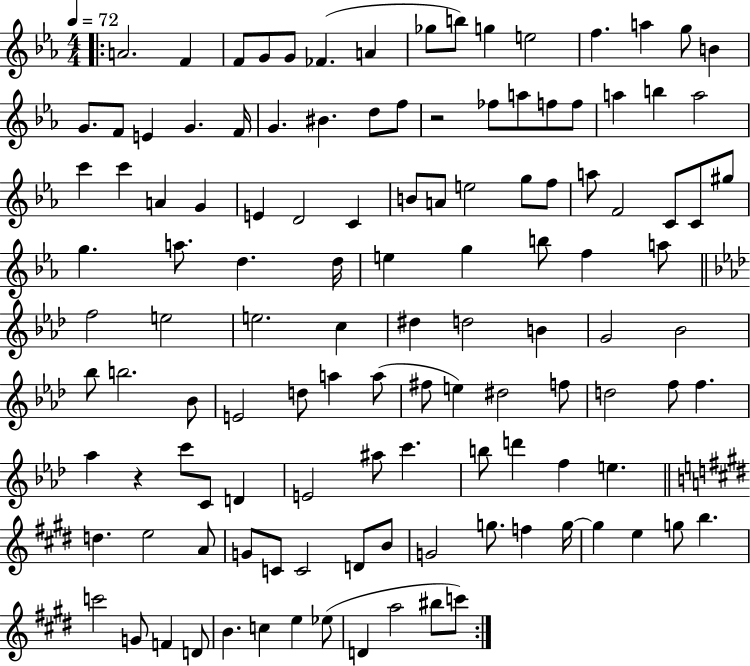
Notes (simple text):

A4/h. F4/q F4/e G4/e G4/e Fb4/q. A4/q Gb5/e B5/e G5/q E5/h F5/q. A5/q G5/e B4/q G4/e. F4/e E4/q G4/q. F4/s G4/q. B#4/q. D5/e F5/e R/h Fb5/e A5/e F5/e F5/e A5/q B5/q A5/h C6/q C6/q A4/q G4/q E4/q D4/h C4/q B4/e A4/e E5/h G5/e F5/e A5/e F4/h C4/e C4/e G#5/e G5/q. A5/e. D5/q. D5/s E5/q G5/q B5/e F5/q A5/e F5/h E5/h E5/h. C5/q D#5/q D5/h B4/q G4/h Bb4/h Bb5/e B5/h. Bb4/e E4/h D5/e A5/q A5/e F#5/e E5/q D#5/h F5/e D5/h F5/e F5/q. Ab5/q R/q C6/e C4/e D4/q E4/h A#5/e C6/q. B5/e D6/q F5/q E5/q. D5/q. E5/h A4/e G4/e C4/e C4/h D4/e B4/e G4/h G5/e. F5/q G5/s G5/q E5/q G5/e B5/q. C6/h G4/e F4/q D4/e B4/q. C5/q E5/q Eb5/e D4/q A5/h B#5/e C6/e